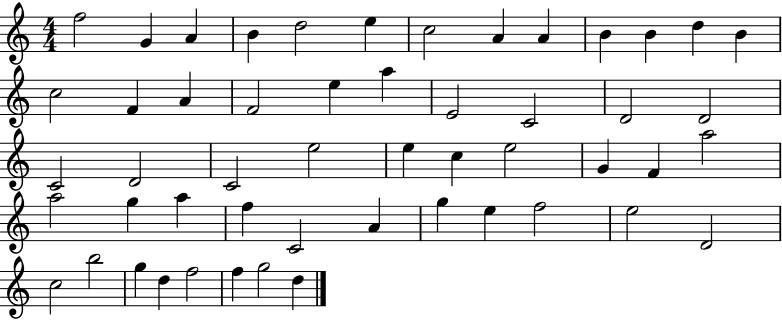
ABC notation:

X:1
T:
M:4/4
L:1/8
K:C
f4 G2 A2 | B2 d4 e2 | c4 A2 A2 | B2 B2 d2 B2 |
c4 F2 A2 | F4 e2 a2 | E4 C4 | D4 D4 |
C4 D4 | C4 e4 | e2 c2 e4 | G2 F2 a4 |
a4 g2 a2 | f2 C4 A2 | g2 e2 f4 | e4 D4 |
c4 b4 | g2 d2 f4 | f2 g4 d2 |]